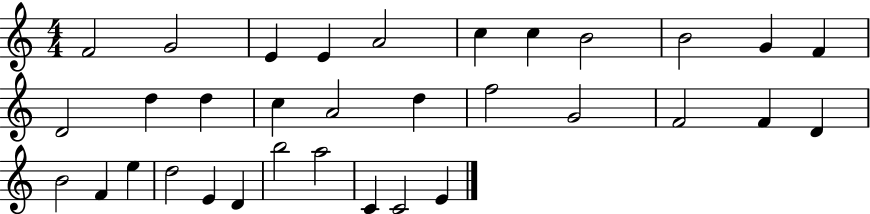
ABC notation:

X:1
T:
M:4/4
L:1/8
K:C
F4 G4 | E2 E2 A4 | c2 c2 B4 | B4 G2 F2 |
D4 d2 d2 | c2 A4 d2 | f4 G4 | F4 F2 D2 |
B4 F2 e2 | d4 E2 D2 | b4 a4 | C2 C4 E2 |]